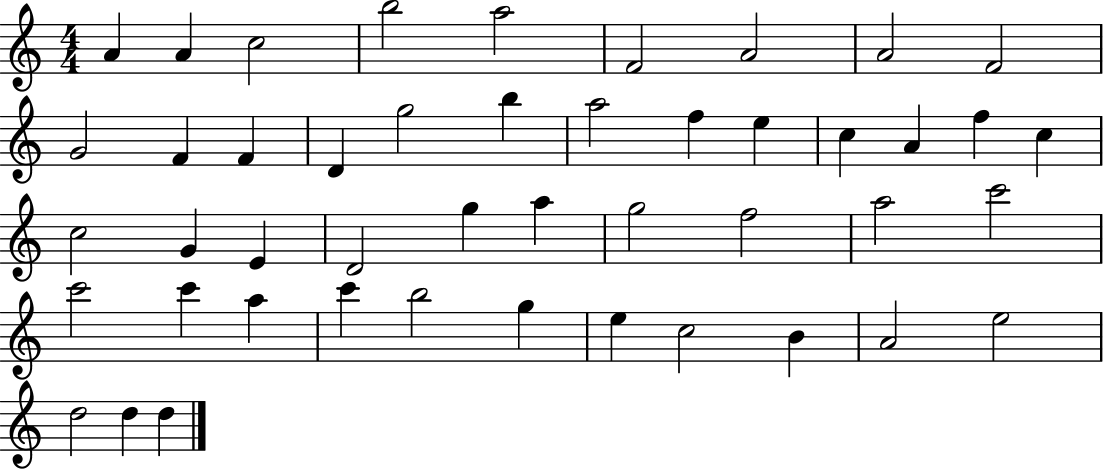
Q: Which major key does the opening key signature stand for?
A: C major